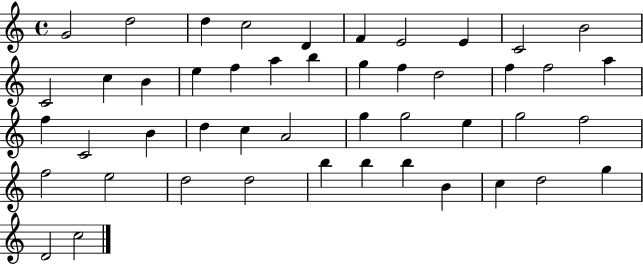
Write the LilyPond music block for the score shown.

{
  \clef treble
  \time 4/4
  \defaultTimeSignature
  \key c \major
  g'2 d''2 | d''4 c''2 d'4 | f'4 e'2 e'4 | c'2 b'2 | \break c'2 c''4 b'4 | e''4 f''4 a''4 b''4 | g''4 f''4 d''2 | f''4 f''2 a''4 | \break f''4 c'2 b'4 | d''4 c''4 a'2 | g''4 g''2 e''4 | g''2 f''2 | \break f''2 e''2 | d''2 d''2 | b''4 b''4 b''4 b'4 | c''4 d''2 g''4 | \break d'2 c''2 | \bar "|."
}